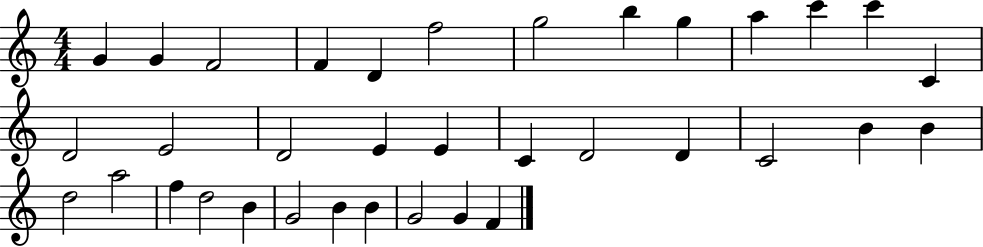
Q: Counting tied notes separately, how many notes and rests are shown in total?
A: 35